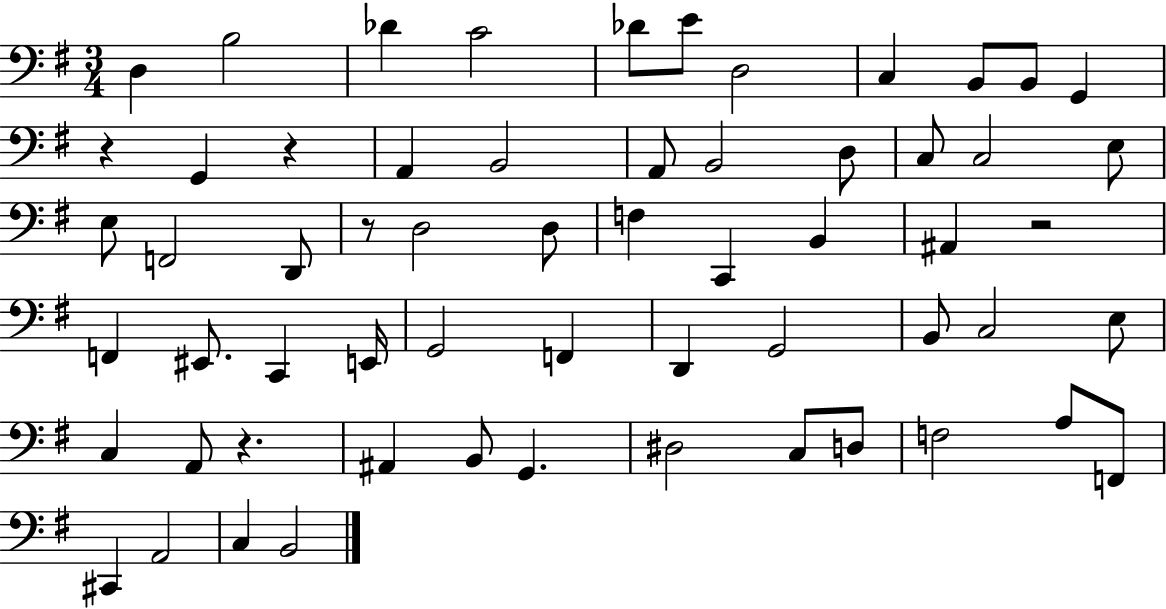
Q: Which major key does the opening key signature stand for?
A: G major